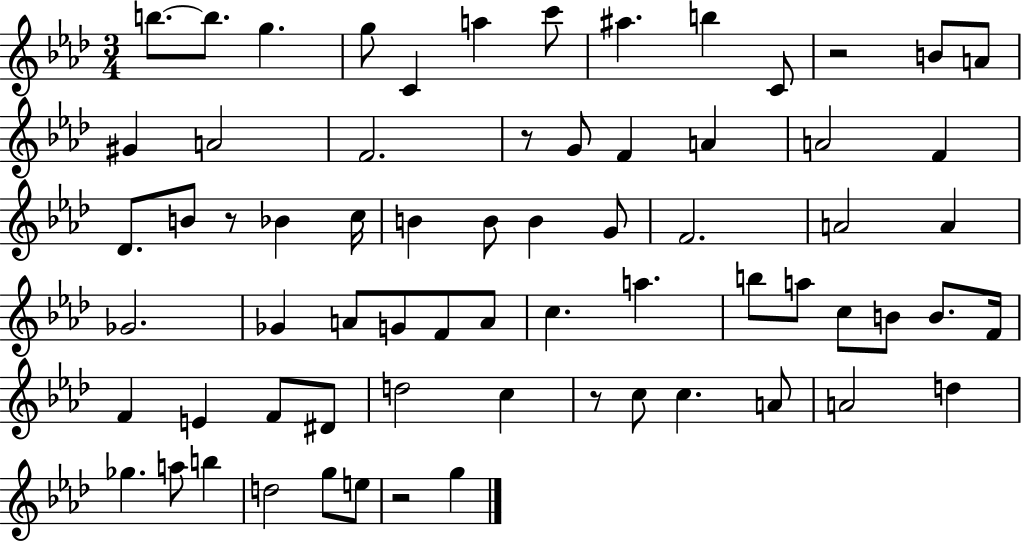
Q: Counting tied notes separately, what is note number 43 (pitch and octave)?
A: B4